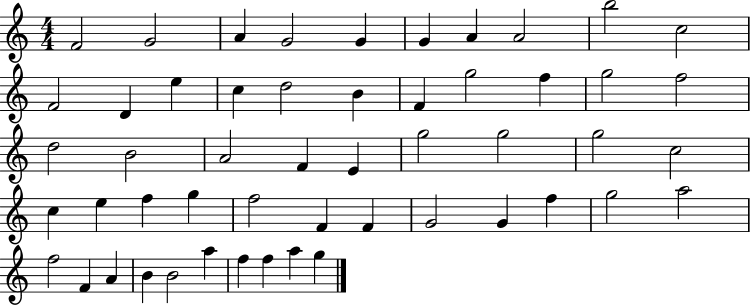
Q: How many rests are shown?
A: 0